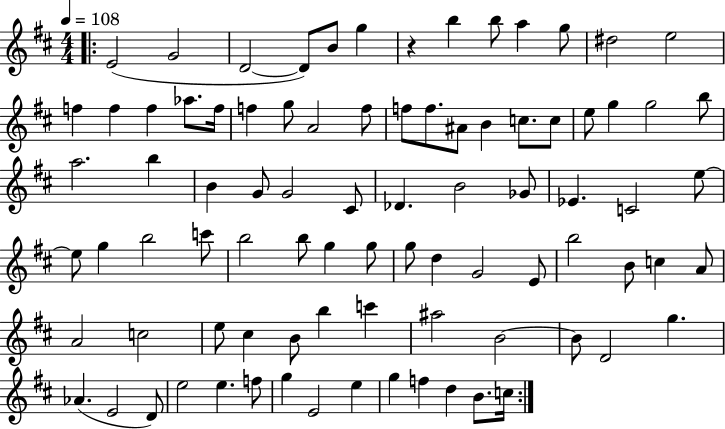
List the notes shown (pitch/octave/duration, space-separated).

E4/h G4/h D4/h D4/e B4/e G5/q R/q B5/q B5/e A5/q G5/e D#5/h E5/h F5/q F5/q F5/q Ab5/e. F5/s F5/q G5/e A4/h F5/e F5/e F5/e. A#4/e B4/q C5/e. C5/e E5/e G5/q G5/h B5/e A5/h. B5/q B4/q G4/e G4/h C#4/e Db4/q. B4/h Gb4/e Eb4/q. C4/h E5/e E5/e G5/q B5/h C6/e B5/h B5/e G5/q G5/e G5/e D5/q G4/h E4/e B5/h B4/e C5/q A4/e A4/h C5/h E5/e C#5/q B4/e B5/q C6/q A#5/h B4/h B4/e D4/h G5/q. Ab4/q. E4/h D4/e E5/h E5/q. F5/e G5/q E4/h E5/q G5/q F5/q D5/q B4/e. C5/s